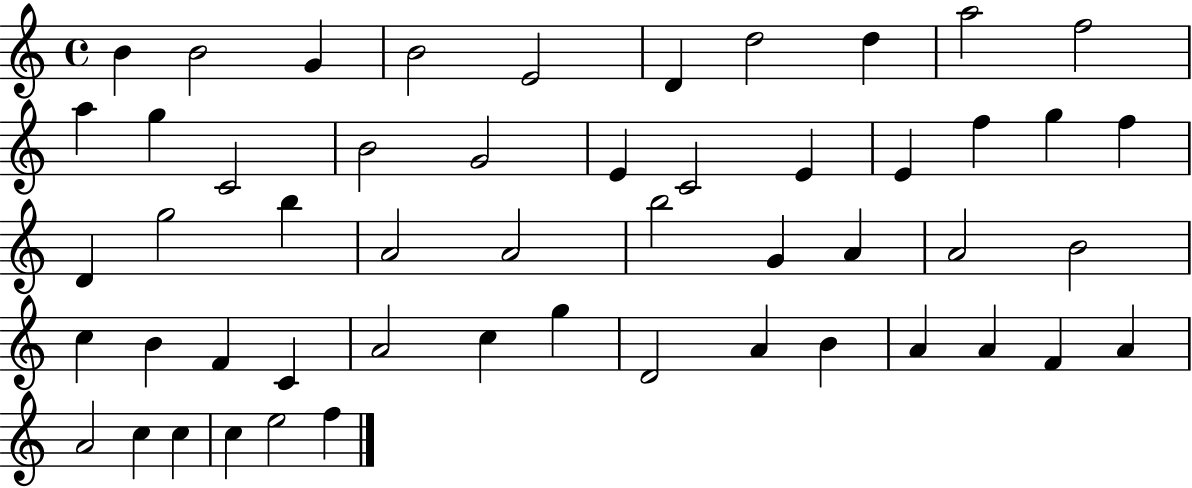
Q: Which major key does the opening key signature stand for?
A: C major